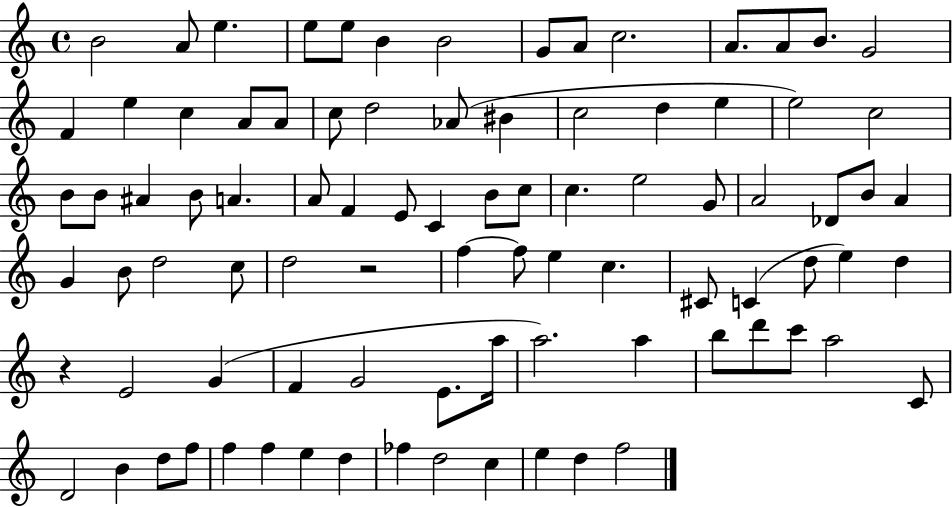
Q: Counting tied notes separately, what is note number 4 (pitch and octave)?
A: E5